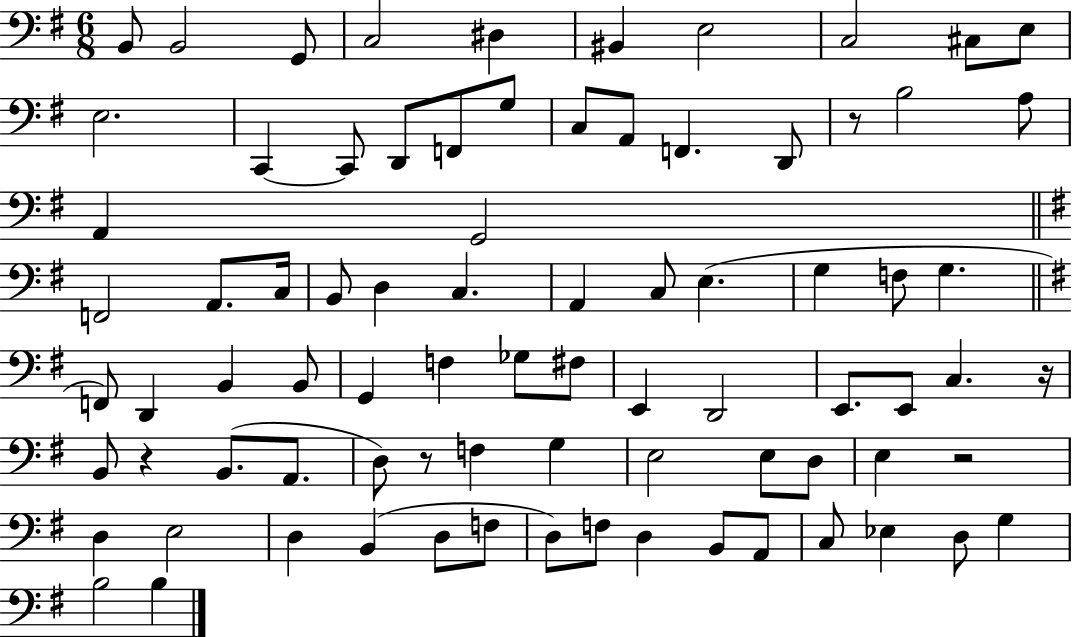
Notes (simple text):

B2/e B2/h G2/e C3/h D#3/q B#2/q E3/h C3/h C#3/e E3/e E3/h. C2/q C2/e D2/e F2/e G3/e C3/e A2/e F2/q. D2/e R/e B3/h A3/e A2/q G2/h F2/h A2/e. C3/s B2/e D3/q C3/q. A2/q C3/e E3/q. G3/q F3/e G3/q. F2/e D2/q B2/q B2/e G2/q F3/q Gb3/e F#3/e E2/q D2/h E2/e. E2/e C3/q. R/s B2/e R/q B2/e. A2/e. D3/e R/e F3/q G3/q E3/h E3/e D3/e E3/q R/h D3/q E3/h D3/q B2/q D3/e F3/e D3/e F3/e D3/q B2/e A2/e C3/e Eb3/q D3/e G3/q B3/h B3/q